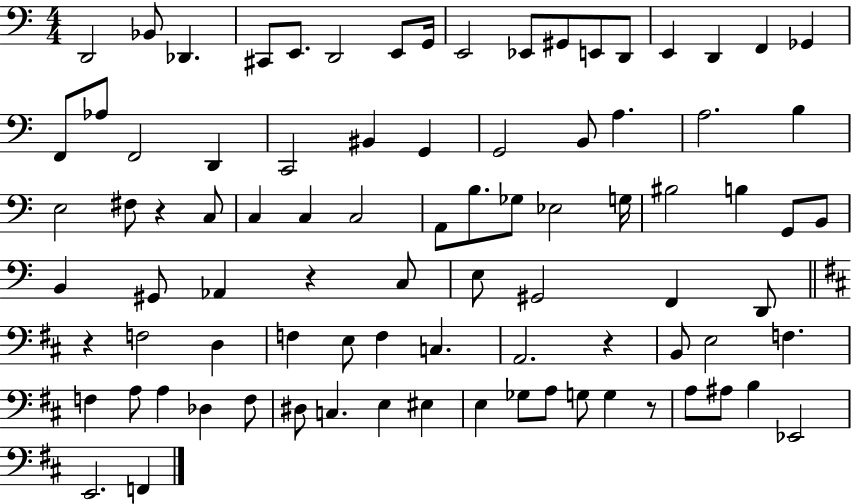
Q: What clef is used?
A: bass